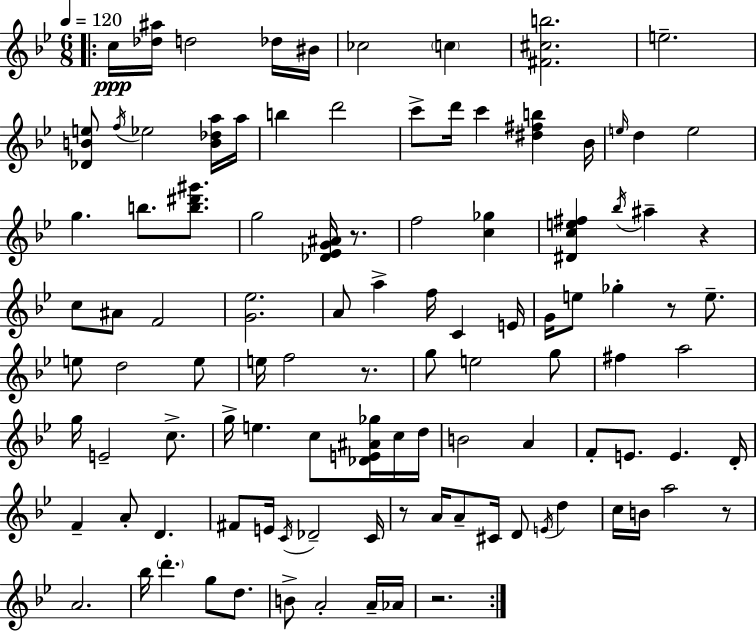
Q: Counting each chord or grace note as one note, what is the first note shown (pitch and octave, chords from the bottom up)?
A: C5